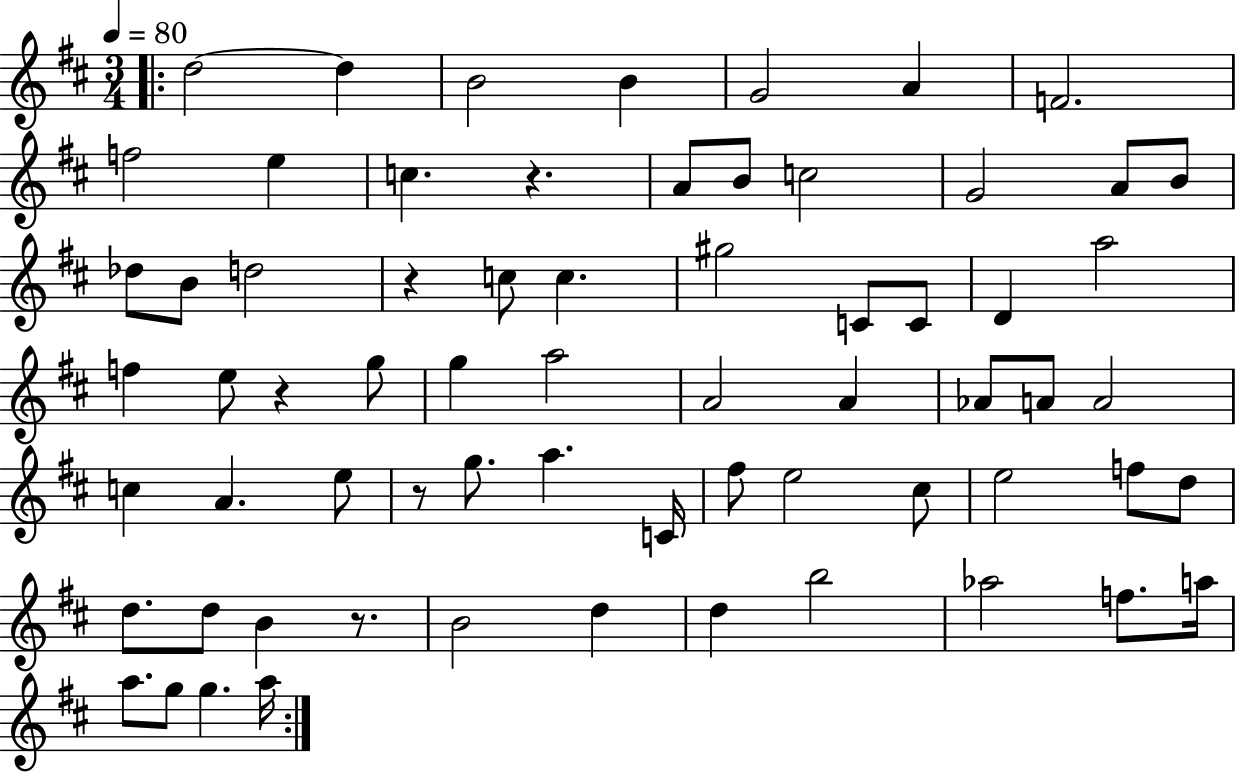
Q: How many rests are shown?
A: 5